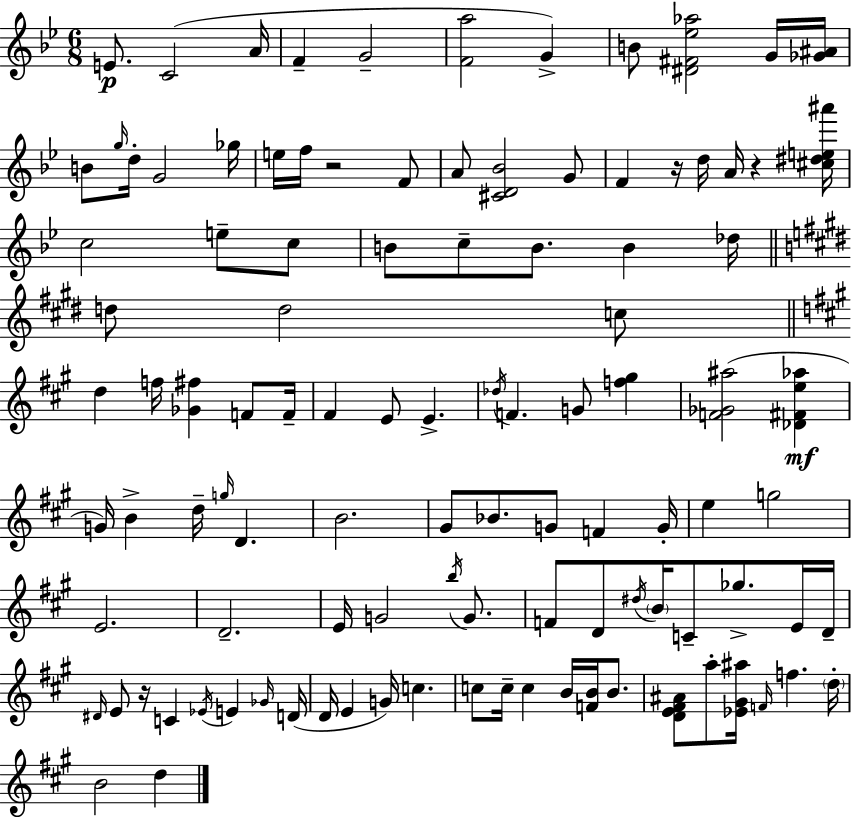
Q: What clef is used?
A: treble